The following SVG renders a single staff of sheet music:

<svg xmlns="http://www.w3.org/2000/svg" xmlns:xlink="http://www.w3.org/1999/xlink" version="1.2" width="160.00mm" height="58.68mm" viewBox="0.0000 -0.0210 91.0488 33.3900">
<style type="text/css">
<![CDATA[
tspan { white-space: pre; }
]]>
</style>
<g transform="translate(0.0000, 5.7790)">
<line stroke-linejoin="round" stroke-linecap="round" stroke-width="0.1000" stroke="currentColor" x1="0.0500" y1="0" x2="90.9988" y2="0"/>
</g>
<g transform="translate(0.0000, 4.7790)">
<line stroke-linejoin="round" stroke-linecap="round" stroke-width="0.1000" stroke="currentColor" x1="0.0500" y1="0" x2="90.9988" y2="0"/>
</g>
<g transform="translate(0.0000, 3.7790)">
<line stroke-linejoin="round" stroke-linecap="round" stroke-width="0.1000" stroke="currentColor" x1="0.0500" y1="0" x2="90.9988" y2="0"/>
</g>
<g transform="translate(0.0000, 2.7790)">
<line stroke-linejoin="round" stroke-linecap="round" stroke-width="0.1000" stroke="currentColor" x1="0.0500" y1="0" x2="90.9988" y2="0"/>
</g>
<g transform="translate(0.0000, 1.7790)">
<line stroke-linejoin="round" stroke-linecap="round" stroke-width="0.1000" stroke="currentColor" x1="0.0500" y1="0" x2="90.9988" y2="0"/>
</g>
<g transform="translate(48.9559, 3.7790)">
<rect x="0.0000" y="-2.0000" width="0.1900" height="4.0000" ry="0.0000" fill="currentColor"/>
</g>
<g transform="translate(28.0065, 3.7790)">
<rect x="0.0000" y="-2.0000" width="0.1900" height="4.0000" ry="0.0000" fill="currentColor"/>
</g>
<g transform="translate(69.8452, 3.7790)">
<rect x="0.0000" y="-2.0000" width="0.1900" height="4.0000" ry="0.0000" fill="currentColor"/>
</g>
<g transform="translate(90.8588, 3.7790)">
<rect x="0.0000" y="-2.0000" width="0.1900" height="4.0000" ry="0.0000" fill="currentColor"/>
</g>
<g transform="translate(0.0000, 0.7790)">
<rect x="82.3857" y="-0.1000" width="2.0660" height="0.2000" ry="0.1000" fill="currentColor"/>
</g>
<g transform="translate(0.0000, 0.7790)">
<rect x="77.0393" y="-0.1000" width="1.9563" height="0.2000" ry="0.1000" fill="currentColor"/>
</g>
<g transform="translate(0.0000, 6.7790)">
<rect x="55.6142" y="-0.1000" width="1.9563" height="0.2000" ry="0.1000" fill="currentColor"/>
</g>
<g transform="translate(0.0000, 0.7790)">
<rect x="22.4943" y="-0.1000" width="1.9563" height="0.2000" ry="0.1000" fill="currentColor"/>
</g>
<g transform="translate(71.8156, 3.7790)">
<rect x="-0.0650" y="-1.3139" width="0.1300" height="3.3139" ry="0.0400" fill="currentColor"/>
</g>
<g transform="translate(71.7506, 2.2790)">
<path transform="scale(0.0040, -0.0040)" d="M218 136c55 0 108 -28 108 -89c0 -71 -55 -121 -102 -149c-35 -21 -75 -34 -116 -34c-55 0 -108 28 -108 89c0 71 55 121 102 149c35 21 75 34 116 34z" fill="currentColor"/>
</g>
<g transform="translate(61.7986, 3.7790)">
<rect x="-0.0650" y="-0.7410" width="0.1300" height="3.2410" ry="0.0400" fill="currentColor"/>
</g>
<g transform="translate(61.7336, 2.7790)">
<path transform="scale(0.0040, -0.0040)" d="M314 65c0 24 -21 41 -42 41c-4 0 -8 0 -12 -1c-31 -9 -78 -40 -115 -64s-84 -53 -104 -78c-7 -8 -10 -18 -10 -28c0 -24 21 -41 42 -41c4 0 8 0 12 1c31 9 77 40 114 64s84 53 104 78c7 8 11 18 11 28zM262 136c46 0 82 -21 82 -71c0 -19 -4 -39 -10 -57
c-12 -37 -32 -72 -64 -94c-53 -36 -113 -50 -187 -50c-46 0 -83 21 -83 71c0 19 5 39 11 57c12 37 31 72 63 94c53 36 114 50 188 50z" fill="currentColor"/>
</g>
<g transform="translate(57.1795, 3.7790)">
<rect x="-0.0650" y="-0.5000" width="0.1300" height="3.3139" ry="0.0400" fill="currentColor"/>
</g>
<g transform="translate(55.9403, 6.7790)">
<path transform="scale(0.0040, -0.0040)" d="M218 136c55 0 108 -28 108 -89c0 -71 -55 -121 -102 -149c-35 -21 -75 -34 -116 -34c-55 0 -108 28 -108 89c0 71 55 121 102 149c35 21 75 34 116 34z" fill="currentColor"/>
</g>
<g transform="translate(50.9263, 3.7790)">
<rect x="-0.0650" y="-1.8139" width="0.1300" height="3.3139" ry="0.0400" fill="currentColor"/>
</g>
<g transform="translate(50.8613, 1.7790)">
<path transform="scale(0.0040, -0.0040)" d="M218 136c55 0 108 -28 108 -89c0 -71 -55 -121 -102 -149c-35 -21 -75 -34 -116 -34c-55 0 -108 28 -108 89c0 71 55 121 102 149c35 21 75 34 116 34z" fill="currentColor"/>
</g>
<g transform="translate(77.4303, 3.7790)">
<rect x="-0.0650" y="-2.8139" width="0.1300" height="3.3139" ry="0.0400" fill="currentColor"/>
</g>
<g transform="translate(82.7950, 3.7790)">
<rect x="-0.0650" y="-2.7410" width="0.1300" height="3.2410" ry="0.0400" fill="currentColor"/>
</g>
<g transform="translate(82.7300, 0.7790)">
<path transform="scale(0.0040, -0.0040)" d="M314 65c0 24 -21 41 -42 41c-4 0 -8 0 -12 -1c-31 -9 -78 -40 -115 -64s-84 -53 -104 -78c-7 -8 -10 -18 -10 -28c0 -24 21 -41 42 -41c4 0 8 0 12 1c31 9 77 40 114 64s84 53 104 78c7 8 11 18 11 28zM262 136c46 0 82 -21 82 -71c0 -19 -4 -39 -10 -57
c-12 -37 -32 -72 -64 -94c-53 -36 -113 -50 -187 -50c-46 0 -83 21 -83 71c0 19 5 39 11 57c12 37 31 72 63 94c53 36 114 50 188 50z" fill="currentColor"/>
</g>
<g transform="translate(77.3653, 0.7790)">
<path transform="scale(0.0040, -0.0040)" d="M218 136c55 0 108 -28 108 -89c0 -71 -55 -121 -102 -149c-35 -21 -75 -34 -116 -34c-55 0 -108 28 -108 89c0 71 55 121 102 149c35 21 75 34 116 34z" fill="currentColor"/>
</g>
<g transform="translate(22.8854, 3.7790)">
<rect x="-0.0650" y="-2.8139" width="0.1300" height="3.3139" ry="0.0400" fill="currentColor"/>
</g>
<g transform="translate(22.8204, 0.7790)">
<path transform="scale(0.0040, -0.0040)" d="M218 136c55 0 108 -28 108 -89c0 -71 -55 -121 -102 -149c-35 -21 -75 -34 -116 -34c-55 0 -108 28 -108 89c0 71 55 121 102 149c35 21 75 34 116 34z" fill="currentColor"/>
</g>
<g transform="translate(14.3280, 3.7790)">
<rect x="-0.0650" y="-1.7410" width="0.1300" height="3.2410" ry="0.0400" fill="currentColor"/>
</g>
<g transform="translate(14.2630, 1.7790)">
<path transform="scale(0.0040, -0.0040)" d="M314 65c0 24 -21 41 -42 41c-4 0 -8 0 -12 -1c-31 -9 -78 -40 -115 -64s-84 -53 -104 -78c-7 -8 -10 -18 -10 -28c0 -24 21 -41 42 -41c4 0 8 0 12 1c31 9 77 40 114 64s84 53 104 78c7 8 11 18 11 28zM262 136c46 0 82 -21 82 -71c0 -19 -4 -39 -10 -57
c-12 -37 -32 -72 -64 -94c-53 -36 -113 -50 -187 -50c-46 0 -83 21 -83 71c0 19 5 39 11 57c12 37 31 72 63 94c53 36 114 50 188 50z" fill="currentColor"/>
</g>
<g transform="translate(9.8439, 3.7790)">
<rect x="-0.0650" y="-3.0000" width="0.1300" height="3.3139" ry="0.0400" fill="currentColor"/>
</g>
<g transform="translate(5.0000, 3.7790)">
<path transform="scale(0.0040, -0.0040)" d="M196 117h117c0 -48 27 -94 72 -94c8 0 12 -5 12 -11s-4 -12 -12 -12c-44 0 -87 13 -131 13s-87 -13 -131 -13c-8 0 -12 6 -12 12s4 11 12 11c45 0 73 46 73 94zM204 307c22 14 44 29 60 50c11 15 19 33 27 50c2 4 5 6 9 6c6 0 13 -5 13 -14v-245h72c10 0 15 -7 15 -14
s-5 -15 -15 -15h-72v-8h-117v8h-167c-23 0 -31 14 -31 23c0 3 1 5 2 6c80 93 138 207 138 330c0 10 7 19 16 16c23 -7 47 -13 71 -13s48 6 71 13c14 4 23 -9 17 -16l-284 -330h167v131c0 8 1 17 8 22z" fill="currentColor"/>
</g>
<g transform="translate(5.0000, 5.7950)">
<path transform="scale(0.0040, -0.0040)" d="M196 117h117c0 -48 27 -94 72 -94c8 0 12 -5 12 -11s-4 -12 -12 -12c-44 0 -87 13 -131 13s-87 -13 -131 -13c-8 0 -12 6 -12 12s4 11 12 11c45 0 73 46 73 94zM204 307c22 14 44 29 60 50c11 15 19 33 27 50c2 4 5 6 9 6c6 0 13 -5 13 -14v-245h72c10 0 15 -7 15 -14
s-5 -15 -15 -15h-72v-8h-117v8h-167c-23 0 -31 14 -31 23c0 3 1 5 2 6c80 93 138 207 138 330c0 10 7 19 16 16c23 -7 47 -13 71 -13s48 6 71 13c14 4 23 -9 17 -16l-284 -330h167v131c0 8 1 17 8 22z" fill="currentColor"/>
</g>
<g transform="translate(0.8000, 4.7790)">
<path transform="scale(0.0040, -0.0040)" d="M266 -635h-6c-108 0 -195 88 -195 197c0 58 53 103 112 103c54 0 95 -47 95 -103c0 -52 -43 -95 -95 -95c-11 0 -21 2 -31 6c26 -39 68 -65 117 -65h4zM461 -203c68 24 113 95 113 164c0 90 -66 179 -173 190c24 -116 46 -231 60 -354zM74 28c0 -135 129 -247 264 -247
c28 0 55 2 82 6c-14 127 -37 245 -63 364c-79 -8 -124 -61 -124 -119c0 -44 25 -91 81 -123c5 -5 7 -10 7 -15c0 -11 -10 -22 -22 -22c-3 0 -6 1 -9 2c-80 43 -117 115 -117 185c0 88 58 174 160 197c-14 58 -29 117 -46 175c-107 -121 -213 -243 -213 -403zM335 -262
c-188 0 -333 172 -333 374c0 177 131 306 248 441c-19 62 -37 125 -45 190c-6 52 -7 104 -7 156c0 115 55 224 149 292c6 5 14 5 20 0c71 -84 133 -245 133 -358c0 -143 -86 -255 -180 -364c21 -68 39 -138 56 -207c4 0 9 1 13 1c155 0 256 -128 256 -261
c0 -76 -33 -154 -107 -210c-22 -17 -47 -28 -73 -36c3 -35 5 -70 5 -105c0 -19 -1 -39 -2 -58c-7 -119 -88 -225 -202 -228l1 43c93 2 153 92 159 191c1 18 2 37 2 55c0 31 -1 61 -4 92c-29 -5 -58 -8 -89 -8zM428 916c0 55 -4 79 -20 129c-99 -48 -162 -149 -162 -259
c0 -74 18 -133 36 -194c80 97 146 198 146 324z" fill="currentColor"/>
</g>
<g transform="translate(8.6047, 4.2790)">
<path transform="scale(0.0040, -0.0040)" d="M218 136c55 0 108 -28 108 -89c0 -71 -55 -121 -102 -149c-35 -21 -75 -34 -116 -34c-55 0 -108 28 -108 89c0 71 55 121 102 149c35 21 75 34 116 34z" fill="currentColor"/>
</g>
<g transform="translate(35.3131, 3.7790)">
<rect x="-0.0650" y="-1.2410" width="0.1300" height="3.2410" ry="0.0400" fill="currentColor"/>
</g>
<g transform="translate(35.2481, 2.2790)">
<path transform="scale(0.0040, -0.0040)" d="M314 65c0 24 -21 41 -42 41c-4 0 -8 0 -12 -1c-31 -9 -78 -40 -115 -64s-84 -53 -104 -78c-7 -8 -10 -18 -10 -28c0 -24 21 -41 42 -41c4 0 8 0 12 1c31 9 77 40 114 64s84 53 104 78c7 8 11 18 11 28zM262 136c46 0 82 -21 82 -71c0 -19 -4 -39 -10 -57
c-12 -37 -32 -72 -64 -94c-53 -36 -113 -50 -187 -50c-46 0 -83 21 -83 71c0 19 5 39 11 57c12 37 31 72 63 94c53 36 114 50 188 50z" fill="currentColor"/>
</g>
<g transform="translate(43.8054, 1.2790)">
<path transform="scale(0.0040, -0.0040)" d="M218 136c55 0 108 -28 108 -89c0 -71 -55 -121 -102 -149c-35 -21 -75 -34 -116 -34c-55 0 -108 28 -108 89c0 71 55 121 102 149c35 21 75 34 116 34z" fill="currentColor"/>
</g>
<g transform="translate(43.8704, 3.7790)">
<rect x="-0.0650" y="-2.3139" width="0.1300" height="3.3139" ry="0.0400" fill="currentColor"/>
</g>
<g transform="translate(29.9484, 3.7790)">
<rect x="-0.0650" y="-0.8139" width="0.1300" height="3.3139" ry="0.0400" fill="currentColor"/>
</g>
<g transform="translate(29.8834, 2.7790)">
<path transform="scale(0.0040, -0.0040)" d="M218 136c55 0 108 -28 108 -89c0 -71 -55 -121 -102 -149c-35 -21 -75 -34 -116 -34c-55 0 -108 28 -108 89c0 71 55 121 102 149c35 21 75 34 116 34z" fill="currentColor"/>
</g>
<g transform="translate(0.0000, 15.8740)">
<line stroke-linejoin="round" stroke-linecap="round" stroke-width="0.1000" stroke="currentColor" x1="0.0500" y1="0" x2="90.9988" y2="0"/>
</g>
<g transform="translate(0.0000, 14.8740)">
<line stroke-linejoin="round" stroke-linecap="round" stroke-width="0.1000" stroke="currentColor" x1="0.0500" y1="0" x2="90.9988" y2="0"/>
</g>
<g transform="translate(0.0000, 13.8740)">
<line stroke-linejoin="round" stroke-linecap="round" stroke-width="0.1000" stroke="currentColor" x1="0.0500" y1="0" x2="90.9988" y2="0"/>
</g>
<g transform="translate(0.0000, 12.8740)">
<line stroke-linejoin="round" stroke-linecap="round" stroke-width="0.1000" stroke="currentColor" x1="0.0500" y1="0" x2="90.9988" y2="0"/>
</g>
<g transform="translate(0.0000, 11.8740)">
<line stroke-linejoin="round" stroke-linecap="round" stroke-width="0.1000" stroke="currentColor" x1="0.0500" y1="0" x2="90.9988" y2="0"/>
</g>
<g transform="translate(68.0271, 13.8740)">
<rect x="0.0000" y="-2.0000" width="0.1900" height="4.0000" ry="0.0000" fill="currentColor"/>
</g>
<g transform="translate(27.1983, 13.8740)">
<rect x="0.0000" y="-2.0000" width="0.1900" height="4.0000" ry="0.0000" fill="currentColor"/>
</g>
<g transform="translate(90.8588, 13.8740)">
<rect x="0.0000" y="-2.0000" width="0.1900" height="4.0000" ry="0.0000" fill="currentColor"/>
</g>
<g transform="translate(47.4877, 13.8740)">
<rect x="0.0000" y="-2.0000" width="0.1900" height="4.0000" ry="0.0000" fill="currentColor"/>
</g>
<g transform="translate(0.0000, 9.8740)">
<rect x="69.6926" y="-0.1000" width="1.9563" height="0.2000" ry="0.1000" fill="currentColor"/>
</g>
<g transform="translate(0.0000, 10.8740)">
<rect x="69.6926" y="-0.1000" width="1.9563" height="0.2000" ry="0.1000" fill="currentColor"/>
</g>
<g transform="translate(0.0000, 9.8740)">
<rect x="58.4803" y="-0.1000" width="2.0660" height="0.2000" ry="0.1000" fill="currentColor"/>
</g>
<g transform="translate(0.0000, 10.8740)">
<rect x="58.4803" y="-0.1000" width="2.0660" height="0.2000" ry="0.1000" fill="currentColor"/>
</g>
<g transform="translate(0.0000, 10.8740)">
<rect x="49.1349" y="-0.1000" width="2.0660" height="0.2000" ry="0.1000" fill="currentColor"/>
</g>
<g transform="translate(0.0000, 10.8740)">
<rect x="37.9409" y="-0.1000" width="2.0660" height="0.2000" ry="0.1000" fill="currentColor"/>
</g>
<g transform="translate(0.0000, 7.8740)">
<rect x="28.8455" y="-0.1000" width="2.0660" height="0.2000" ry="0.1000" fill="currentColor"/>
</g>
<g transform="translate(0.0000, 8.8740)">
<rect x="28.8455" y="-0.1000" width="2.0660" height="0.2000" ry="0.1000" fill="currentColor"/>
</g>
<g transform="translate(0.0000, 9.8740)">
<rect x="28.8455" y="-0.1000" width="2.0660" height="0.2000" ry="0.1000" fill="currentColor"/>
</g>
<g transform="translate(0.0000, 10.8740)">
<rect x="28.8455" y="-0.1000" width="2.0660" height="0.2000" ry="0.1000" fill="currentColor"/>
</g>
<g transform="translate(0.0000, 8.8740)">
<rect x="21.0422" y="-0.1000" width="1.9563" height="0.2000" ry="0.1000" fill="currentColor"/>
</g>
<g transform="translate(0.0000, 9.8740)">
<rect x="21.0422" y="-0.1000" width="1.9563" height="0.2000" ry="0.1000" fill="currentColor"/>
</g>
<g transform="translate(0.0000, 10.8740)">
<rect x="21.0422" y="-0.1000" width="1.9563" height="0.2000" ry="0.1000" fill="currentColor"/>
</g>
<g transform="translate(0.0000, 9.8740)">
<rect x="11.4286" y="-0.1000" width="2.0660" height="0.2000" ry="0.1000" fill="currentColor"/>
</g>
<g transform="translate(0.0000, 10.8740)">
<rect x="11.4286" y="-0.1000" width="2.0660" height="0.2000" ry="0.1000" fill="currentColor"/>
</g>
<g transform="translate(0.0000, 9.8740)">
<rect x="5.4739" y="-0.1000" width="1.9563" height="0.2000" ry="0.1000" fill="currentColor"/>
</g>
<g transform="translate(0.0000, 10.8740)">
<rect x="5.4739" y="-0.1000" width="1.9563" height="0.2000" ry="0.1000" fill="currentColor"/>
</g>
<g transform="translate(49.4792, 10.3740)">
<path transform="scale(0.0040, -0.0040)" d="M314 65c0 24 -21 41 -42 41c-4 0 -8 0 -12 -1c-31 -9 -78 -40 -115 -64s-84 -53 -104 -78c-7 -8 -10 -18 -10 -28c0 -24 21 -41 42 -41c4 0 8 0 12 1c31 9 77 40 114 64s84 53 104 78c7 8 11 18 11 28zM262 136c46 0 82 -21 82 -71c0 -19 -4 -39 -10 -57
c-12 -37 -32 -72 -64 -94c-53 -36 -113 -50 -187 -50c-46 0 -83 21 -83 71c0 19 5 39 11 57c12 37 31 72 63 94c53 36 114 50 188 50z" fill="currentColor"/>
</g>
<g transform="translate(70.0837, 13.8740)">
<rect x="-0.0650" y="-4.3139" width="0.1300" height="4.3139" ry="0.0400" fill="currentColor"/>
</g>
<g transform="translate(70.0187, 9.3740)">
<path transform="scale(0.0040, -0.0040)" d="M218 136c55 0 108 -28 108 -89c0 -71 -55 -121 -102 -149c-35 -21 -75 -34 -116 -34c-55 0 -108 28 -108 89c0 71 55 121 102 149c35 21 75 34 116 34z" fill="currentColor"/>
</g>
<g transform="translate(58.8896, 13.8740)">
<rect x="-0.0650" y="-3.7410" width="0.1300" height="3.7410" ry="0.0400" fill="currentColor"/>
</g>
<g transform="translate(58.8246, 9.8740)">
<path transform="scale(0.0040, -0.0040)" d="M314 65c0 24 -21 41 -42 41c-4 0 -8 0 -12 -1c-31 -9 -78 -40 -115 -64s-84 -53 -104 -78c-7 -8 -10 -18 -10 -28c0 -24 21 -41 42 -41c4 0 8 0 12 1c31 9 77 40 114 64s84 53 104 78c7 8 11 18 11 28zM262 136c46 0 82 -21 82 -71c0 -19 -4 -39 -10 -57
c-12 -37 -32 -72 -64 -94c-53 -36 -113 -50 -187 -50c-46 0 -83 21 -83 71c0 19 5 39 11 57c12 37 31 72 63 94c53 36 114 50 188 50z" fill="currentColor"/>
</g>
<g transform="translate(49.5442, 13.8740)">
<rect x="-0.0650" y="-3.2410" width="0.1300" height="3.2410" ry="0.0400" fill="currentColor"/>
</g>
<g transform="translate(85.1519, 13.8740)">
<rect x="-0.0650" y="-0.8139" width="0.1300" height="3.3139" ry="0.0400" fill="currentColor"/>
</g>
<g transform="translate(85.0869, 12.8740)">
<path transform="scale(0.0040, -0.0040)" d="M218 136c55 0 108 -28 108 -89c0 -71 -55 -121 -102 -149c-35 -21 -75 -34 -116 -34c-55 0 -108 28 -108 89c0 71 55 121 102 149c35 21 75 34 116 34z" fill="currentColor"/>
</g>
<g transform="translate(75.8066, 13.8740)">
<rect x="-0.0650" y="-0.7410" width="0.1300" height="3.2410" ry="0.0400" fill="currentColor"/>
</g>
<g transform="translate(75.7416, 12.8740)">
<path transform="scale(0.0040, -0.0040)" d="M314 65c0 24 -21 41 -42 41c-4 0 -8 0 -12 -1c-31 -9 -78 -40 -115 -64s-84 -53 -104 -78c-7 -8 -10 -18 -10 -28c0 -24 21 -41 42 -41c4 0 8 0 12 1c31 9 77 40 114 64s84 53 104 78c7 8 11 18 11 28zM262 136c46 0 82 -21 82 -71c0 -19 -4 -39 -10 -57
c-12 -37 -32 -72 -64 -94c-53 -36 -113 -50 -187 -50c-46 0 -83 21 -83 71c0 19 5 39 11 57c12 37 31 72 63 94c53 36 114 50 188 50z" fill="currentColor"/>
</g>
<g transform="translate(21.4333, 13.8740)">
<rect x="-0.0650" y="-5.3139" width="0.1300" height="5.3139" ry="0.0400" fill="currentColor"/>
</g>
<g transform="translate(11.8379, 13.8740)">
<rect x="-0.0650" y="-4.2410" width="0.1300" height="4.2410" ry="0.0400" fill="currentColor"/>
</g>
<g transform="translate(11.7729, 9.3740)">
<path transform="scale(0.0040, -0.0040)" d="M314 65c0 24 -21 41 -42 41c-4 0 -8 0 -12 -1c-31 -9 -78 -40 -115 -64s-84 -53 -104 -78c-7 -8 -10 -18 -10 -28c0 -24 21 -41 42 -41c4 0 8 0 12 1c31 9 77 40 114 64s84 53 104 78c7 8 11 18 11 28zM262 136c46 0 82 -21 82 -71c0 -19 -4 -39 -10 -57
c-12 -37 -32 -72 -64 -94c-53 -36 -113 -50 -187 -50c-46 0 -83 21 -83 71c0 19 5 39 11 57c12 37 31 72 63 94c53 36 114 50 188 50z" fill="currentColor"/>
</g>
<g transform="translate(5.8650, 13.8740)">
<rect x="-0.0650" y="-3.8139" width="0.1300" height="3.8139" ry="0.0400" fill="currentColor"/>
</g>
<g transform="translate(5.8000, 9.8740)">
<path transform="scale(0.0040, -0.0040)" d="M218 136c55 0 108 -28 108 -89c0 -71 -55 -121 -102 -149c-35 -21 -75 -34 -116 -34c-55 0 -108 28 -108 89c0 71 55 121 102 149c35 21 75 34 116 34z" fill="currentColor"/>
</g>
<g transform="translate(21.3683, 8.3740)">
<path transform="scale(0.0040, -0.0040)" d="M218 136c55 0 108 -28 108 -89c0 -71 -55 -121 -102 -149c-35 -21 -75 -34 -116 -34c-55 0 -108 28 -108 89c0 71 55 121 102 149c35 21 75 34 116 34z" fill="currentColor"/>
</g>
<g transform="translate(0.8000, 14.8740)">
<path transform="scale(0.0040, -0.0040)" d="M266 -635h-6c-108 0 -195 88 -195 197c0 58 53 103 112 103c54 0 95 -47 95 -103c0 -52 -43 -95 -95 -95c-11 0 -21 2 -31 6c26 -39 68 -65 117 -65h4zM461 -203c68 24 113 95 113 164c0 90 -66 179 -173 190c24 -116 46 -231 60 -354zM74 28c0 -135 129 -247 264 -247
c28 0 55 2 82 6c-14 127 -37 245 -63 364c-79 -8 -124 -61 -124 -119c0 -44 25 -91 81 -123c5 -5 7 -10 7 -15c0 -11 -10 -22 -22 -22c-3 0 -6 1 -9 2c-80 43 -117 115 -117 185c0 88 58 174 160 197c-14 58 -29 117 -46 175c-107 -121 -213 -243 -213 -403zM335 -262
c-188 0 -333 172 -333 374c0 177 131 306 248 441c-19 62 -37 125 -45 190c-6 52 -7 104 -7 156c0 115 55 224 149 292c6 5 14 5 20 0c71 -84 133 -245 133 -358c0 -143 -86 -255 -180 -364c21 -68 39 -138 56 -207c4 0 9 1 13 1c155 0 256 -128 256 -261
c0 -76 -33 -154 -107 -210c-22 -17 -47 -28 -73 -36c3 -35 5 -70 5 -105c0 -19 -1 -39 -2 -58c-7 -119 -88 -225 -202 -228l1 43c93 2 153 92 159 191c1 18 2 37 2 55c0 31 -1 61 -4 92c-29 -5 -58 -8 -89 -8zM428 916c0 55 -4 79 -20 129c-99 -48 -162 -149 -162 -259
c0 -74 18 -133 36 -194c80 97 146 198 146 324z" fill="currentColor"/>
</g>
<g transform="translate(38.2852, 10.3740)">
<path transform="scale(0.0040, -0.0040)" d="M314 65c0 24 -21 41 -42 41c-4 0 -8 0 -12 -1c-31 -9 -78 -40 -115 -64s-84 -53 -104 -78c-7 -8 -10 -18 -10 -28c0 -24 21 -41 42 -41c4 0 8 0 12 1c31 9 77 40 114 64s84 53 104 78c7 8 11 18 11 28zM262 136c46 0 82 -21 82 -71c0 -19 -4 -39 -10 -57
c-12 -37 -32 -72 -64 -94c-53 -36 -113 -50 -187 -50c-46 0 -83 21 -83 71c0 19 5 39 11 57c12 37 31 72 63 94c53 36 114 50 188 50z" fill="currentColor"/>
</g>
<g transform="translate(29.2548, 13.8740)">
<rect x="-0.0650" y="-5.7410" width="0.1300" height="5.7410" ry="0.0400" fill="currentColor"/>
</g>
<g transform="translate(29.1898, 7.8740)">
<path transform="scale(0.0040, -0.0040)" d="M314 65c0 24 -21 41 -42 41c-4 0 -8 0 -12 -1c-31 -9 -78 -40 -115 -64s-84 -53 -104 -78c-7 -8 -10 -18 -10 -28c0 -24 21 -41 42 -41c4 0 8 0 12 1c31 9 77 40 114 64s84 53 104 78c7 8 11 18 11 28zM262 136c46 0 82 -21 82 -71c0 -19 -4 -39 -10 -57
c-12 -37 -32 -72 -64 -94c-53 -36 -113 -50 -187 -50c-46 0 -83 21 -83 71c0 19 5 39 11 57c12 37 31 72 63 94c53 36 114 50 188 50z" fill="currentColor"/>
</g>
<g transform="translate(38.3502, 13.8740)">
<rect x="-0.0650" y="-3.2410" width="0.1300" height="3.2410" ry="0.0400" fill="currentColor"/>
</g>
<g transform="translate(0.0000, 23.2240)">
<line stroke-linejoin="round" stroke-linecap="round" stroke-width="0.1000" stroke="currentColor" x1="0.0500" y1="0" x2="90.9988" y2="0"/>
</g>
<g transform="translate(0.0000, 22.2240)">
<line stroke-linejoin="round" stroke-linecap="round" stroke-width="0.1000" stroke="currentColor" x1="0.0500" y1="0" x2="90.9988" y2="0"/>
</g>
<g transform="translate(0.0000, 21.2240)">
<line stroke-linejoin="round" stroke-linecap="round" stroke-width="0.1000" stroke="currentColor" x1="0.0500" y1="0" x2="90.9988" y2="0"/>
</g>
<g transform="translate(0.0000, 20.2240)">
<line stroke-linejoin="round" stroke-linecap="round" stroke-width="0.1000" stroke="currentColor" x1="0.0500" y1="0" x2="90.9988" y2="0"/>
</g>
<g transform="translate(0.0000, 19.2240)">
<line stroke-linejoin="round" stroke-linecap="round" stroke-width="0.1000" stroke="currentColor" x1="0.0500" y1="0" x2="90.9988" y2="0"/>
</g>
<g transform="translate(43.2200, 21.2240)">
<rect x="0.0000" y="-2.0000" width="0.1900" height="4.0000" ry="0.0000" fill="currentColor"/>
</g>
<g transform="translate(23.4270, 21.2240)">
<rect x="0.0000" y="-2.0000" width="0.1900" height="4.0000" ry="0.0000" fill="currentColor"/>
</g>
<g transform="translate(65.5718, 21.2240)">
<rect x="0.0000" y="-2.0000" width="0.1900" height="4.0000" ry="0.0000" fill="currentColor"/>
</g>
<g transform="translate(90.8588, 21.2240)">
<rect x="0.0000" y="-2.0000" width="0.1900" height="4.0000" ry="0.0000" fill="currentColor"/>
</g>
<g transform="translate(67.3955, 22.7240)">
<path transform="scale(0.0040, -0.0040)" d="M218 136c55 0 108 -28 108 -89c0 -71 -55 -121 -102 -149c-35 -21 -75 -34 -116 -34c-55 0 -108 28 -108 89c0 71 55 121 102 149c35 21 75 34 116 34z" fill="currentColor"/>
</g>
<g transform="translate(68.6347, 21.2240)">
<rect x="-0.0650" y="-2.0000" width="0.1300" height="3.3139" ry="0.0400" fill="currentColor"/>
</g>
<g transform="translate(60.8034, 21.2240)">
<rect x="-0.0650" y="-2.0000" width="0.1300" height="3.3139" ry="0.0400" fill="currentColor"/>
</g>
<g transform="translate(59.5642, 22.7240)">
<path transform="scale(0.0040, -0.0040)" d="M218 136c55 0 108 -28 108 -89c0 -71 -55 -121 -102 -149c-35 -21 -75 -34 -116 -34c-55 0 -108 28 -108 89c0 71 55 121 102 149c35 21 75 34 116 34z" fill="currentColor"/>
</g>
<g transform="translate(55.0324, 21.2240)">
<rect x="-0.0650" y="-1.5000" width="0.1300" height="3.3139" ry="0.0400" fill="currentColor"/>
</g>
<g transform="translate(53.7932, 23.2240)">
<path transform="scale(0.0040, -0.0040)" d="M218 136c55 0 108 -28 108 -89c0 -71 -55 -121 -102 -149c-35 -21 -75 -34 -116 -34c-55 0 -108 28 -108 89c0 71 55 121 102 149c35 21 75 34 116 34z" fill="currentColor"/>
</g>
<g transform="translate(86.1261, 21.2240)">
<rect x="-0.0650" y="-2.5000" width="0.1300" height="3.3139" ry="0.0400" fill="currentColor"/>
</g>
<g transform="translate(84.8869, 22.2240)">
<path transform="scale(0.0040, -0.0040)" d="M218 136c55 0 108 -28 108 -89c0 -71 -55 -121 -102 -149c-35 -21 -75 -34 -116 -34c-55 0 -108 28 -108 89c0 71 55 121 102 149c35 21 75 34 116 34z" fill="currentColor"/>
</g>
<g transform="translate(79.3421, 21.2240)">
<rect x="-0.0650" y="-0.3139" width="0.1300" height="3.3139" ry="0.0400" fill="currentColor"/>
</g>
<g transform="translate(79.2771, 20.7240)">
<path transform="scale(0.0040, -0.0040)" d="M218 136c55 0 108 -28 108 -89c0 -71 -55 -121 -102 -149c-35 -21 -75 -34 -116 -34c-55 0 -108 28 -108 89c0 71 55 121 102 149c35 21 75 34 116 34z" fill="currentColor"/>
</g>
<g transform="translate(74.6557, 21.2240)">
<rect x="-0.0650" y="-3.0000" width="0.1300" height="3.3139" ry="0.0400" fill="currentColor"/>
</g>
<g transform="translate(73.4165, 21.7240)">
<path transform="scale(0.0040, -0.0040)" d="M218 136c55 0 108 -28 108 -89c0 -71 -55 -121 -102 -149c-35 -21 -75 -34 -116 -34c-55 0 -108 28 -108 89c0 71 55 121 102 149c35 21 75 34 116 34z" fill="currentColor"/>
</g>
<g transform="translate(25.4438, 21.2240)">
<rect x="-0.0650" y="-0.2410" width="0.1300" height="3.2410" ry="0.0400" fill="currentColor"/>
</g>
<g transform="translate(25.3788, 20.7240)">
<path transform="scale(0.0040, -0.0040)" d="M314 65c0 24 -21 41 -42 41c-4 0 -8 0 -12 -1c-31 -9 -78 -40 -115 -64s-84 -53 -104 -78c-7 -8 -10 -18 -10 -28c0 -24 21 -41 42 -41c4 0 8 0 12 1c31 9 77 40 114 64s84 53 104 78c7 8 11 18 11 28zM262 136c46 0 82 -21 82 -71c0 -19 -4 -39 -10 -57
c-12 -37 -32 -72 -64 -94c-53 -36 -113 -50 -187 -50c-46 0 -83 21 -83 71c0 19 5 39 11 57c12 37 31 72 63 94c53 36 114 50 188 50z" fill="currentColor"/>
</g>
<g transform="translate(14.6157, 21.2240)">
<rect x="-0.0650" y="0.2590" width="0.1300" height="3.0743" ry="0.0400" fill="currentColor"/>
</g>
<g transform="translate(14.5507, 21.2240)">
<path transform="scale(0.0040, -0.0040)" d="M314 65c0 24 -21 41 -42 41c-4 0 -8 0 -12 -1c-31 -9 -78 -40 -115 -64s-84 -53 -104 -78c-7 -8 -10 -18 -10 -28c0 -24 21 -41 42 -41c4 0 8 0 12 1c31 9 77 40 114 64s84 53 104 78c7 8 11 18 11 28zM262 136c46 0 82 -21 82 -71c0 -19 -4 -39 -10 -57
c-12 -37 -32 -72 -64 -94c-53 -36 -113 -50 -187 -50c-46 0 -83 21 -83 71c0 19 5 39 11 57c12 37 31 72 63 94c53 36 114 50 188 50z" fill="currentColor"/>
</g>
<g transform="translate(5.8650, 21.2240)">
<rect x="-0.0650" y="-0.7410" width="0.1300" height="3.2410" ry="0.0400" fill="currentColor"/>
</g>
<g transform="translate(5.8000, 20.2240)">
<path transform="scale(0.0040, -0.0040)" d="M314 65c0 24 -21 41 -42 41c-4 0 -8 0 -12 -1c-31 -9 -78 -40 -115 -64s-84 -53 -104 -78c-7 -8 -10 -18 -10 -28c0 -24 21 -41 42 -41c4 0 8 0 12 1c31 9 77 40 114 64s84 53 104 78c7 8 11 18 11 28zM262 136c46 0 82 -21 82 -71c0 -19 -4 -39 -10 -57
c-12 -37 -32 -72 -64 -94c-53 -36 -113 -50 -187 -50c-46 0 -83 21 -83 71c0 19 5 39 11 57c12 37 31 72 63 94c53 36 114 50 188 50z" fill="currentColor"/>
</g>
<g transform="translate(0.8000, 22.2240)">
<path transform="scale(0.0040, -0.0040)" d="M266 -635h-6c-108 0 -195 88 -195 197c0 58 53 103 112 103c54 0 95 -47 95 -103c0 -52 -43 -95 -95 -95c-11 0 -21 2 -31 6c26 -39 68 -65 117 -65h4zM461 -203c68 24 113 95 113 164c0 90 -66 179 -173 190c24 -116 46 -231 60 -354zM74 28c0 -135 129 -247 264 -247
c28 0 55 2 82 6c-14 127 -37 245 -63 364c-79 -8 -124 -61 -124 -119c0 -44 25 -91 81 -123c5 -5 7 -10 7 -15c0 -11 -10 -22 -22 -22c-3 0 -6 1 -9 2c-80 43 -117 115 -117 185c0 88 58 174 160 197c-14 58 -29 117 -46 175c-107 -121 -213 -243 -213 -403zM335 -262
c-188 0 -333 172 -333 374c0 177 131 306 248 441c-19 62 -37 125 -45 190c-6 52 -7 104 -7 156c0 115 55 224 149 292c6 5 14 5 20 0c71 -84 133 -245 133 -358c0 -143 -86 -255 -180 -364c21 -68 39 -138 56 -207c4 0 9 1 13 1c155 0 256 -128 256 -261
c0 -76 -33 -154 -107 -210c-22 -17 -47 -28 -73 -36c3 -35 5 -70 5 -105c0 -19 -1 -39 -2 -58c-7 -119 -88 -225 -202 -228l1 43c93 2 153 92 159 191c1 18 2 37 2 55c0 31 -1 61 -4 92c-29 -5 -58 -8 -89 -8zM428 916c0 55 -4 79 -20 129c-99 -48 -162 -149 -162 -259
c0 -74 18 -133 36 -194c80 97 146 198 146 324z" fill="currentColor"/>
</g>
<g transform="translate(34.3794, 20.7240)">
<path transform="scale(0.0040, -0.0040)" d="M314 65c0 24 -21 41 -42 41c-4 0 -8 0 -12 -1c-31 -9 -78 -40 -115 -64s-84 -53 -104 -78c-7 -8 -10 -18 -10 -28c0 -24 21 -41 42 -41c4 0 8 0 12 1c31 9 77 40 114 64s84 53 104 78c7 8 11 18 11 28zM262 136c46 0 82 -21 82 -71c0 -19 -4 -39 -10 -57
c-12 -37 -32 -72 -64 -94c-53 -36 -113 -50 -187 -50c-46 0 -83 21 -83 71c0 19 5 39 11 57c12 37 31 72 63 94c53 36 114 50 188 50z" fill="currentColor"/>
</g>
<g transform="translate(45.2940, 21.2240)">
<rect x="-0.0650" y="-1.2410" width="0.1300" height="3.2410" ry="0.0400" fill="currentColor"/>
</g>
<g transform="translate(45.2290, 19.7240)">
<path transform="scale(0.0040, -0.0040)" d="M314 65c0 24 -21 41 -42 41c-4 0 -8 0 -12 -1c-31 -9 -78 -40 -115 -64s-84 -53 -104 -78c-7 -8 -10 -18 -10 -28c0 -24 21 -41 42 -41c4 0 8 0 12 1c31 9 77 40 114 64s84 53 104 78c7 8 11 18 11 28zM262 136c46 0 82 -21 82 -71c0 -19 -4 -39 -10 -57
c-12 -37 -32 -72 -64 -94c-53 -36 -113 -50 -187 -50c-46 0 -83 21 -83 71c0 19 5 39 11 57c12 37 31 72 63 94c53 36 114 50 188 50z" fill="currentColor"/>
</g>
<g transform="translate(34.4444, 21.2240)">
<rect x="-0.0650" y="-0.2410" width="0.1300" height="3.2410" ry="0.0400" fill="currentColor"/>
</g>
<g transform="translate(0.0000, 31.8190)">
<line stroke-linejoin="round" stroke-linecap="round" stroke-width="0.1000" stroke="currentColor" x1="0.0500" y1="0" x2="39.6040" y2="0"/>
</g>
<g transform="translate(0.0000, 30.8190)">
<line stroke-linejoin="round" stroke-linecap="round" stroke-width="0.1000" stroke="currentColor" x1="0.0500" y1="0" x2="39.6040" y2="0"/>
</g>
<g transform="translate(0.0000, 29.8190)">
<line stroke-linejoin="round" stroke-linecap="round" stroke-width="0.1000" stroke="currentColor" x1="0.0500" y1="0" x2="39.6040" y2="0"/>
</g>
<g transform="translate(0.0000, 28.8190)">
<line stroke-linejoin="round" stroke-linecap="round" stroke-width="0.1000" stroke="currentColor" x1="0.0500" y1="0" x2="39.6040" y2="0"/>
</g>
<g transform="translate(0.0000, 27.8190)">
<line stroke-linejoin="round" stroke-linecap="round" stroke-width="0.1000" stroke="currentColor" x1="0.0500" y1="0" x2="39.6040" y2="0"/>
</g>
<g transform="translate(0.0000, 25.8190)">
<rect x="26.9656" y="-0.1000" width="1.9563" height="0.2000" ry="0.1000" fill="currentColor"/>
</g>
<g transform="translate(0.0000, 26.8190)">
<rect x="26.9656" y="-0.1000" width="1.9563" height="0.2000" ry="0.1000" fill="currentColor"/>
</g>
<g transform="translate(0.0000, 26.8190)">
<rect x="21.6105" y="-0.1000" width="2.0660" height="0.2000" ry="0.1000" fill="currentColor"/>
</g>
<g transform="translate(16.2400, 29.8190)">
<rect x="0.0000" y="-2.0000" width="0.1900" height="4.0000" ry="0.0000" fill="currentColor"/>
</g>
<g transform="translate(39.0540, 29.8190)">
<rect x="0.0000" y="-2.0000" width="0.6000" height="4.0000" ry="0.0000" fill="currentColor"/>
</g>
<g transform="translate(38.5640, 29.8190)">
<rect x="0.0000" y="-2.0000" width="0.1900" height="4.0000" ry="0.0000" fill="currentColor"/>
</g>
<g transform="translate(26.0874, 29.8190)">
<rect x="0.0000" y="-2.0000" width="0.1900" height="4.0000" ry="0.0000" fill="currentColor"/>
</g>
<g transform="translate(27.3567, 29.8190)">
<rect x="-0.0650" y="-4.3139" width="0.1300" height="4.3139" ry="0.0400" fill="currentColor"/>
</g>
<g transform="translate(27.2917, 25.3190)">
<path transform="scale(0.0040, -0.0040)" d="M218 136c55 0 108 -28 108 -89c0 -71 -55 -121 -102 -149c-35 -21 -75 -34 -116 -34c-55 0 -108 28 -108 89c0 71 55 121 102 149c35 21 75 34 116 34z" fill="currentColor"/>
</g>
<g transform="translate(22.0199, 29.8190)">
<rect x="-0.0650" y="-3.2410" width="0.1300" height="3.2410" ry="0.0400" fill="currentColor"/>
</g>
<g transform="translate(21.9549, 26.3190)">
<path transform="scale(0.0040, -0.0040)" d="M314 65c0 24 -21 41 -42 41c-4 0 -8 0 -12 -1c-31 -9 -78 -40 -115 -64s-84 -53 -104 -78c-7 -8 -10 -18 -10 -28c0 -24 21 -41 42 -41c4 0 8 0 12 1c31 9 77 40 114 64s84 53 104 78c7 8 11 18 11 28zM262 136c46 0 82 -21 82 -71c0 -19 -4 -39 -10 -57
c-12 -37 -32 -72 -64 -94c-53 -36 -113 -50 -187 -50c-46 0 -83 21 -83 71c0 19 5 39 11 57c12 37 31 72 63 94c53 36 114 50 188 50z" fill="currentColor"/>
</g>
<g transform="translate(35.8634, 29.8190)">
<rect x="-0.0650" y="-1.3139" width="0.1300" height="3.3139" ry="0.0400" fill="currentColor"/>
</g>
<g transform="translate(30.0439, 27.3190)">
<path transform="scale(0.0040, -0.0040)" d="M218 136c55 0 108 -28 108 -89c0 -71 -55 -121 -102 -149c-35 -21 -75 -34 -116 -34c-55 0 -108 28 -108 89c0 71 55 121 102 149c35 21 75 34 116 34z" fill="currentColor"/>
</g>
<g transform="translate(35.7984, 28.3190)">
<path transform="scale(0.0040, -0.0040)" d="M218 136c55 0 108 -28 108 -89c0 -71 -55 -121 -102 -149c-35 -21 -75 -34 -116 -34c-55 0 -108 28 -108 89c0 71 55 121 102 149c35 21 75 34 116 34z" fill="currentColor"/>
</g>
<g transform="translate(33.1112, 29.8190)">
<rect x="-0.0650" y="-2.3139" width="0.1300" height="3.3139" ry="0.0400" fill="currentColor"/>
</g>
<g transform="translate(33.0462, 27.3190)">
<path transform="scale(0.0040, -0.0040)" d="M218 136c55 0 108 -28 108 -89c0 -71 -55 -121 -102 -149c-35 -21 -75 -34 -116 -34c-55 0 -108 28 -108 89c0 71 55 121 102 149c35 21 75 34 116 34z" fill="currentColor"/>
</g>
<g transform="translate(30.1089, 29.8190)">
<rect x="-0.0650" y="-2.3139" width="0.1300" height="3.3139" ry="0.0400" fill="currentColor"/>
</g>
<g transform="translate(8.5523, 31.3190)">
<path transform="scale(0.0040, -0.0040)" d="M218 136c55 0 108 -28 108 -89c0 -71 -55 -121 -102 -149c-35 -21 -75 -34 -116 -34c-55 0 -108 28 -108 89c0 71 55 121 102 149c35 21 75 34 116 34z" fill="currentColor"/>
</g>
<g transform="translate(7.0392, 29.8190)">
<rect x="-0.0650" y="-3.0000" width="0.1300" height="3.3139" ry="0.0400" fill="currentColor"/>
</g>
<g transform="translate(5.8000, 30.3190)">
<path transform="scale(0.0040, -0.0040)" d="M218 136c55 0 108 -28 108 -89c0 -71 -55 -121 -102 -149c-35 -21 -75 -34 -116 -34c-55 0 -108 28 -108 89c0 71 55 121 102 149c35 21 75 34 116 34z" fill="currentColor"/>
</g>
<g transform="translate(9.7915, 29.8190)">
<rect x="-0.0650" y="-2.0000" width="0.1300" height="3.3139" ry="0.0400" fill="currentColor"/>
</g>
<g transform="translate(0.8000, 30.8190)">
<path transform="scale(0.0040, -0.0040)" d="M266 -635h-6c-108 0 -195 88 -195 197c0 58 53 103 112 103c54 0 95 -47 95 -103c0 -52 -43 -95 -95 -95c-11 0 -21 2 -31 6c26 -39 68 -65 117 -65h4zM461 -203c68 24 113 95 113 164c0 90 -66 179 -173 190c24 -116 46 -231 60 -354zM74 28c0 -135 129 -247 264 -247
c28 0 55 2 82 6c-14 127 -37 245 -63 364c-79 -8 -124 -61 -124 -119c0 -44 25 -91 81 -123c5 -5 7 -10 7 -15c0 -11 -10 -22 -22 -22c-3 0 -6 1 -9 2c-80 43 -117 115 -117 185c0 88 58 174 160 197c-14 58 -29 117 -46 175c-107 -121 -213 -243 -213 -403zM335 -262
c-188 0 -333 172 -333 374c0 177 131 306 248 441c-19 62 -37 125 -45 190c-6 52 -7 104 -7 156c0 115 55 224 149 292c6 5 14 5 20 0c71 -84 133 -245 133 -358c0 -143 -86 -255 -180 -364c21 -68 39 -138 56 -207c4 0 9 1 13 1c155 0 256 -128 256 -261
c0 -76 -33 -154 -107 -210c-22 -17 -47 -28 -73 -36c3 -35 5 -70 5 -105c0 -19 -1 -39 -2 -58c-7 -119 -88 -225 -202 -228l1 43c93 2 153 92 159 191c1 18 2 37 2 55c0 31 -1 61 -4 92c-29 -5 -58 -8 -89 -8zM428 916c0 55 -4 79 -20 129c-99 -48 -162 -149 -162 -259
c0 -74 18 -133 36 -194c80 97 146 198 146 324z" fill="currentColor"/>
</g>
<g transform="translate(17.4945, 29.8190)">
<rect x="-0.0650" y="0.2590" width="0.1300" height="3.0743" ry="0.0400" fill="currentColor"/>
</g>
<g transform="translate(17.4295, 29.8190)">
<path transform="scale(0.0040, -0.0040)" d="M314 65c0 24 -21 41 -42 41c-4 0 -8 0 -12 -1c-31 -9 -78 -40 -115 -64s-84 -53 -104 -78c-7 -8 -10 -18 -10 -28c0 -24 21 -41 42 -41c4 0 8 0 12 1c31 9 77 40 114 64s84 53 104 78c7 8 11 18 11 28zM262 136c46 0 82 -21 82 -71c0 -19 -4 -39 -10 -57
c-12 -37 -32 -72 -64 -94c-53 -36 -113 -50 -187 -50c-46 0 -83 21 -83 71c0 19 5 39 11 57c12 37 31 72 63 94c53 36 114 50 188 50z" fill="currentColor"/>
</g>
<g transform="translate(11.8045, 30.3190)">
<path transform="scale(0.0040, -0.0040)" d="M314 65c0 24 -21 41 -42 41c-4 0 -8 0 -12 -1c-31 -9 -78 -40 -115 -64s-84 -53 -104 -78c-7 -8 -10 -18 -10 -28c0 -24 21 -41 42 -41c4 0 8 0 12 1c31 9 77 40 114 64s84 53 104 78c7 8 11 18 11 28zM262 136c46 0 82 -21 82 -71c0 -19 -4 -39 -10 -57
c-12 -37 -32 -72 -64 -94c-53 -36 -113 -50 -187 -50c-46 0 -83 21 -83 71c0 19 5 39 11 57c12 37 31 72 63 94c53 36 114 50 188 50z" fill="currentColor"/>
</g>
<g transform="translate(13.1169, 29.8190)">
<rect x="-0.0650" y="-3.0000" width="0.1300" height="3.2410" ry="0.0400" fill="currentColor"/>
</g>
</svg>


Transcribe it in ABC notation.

X:1
T:
M:4/4
L:1/8
K:C
A2 f4 a2 | d2 e4 g2 | f2 C2 d4 | e2 a2 a4 |
c'2 d'4 f'2 | g'4 b4 | b4 c'4 | d'2 d4 d2 |
d4 B4 | c4 c4 | e4 E2 F2 | F2 A2 c2 G2 |
A2 F2 A4 | B4 b4 | d'2 g2 g2 e2 |]